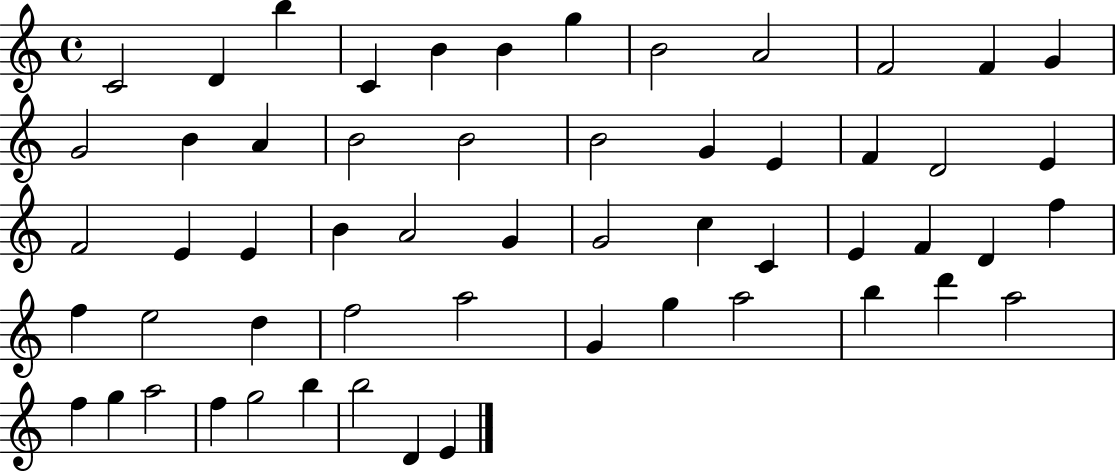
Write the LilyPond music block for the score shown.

{
  \clef treble
  \time 4/4
  \defaultTimeSignature
  \key c \major
  c'2 d'4 b''4 | c'4 b'4 b'4 g''4 | b'2 a'2 | f'2 f'4 g'4 | \break g'2 b'4 a'4 | b'2 b'2 | b'2 g'4 e'4 | f'4 d'2 e'4 | \break f'2 e'4 e'4 | b'4 a'2 g'4 | g'2 c''4 c'4 | e'4 f'4 d'4 f''4 | \break f''4 e''2 d''4 | f''2 a''2 | g'4 g''4 a''2 | b''4 d'''4 a''2 | \break f''4 g''4 a''2 | f''4 g''2 b''4 | b''2 d'4 e'4 | \bar "|."
}